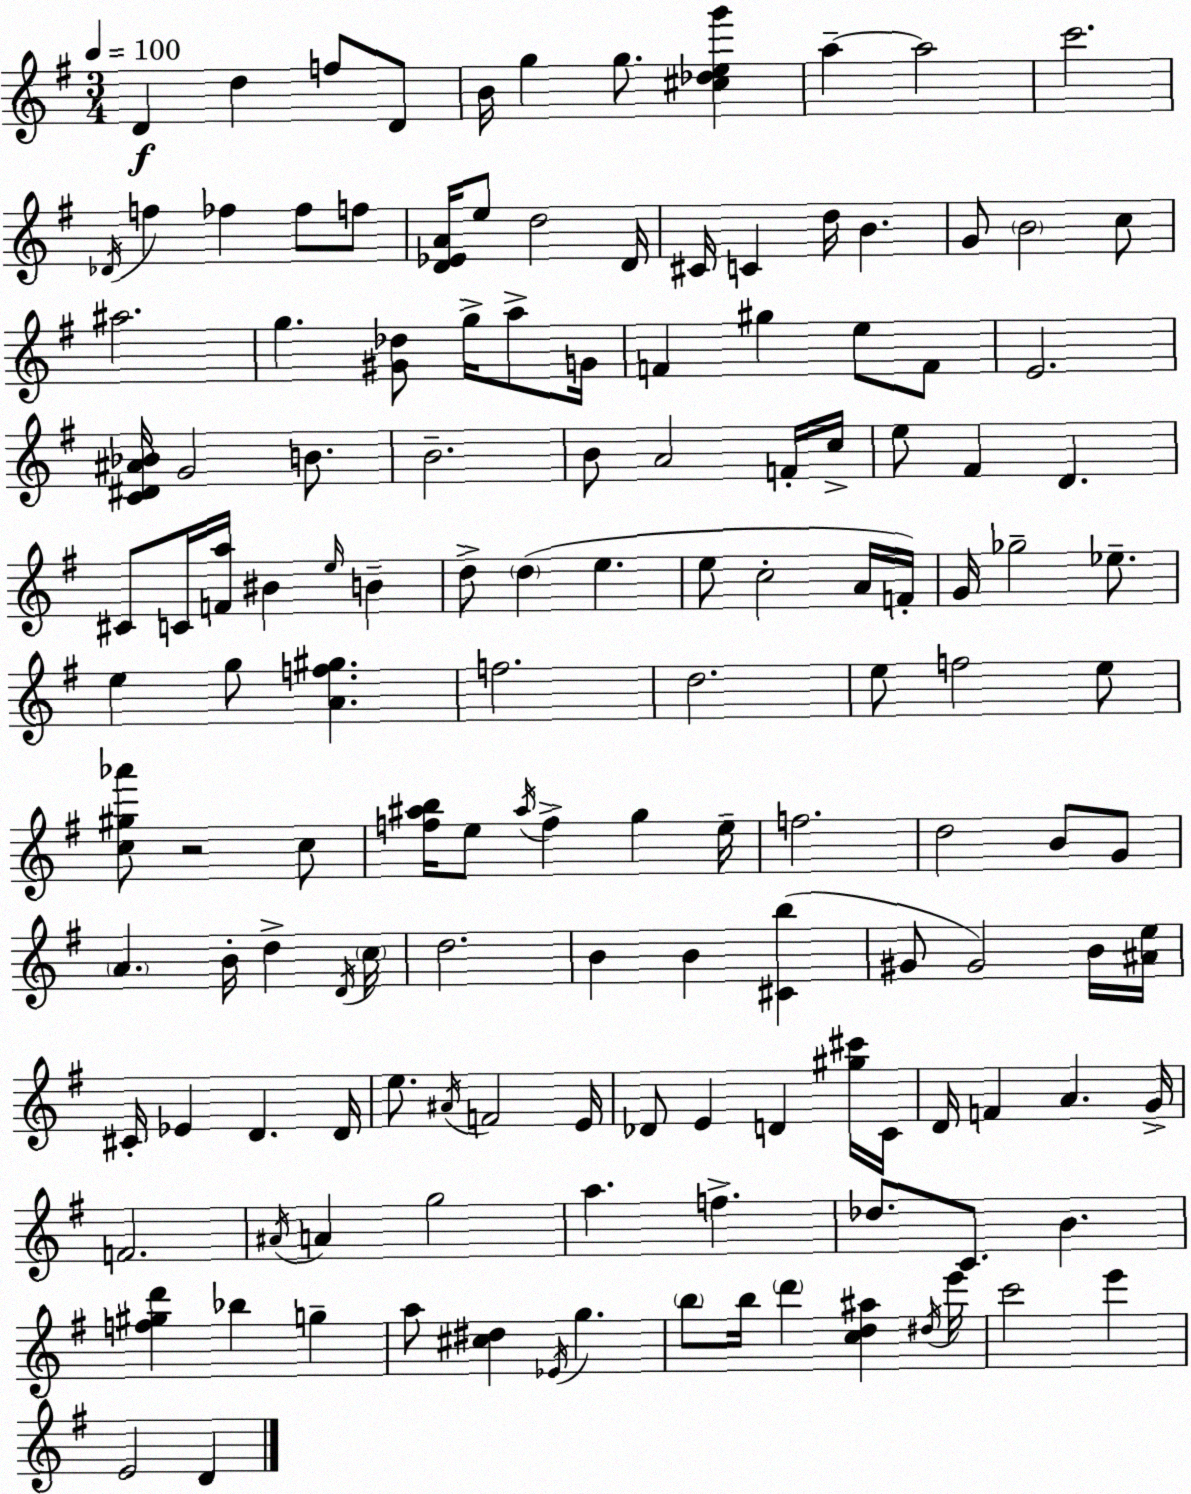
X:1
T:
M:3/4
L:1/8
Q:1/4=100
K:G
!f!D2 d2 =f D | B/2 g2 g3/2 [^c_deg']2 | !tenuto!a2- a4 | c'6 |
{/_D/2} =f2 _f2 _f =f | [D_EA]/2 =e d4 D/2 | ^C/2 =C2 d/2 B3 | G B4 c |
^a6 | g3 [^G_d] !accent!=g/2 !accent!a =G/2 | =F2 ^g2 e =F | E6 |
[C^D^A_B]/2 G4 =B3/2 | !tenuto!B6 | B A4 .=F/2 !accent!c/2 | e F2 D3 |
^C =C/2 [=Fa]/2 ^B2 {e/2} !tenuto!=B2 | !accent!d (d2 e3 | e .c4 A/2 .=F/2) | G/2 !tenuto!_g4 !tenuto!_e3/2 |
e2 g [A=f^g]3 | =f6 | d6 | e =f4 e |
[c^g_a'] z4 c | [=f^ab]/2 e {/^a/2} !accent!=f2 g2 !tenuto!e/2 | =f6 | d4 B G |
A3 .B/2 !accent!d2 {/D/2} c/2 | d6 | B2 B2 ([^Cb]2 | ^G ^G4) B/2 [^Ae]/2 |
.^C/2 _E2 D3 D/2 | e3/2 {/^A/2} =F4 E/2 | _D E2 =D2 [^g^c']/2 =C/2 | D/2 =F2 A3 !accent!G/2 |
=F6 | {/^A/2} =A2 g4 | a3 !accent!=f3 | _d3/2 C3/2 B3 |
[=f^gd']2 _b2 !tenuto!=g2 | a [^c^d]2 {/_E/2} g3 | b b/2 d'2 [cd^a]2 {/^d/2} e'/2 | c'4 e'2 |
E4 D2 |]